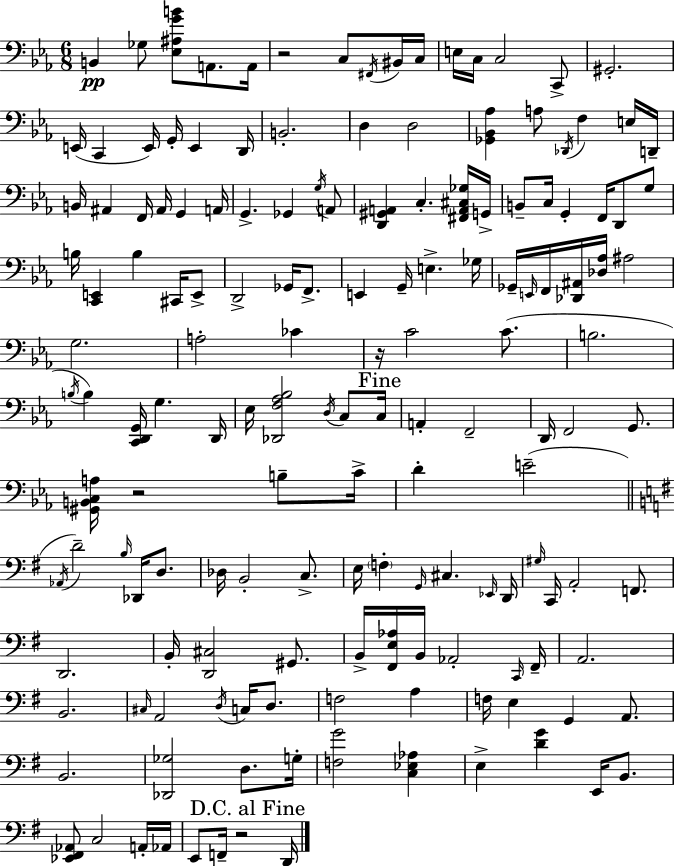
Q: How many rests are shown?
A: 4